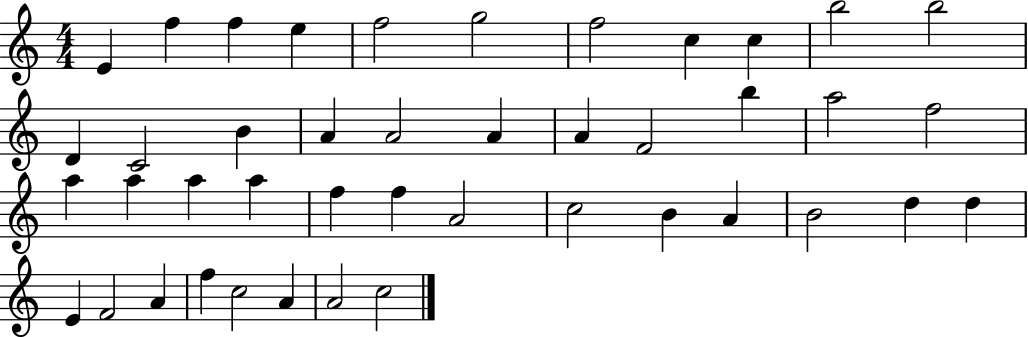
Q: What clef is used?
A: treble